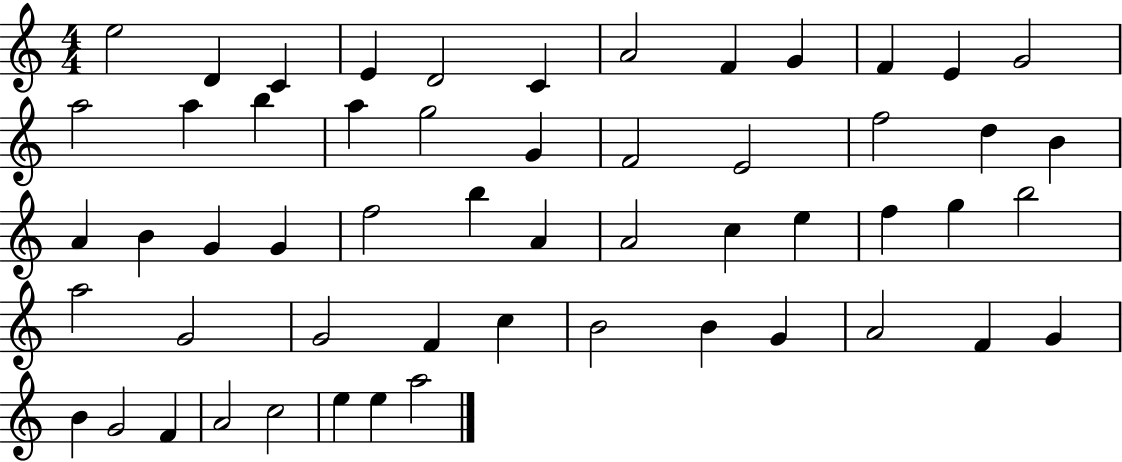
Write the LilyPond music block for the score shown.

{
  \clef treble
  \numericTimeSignature
  \time 4/4
  \key c \major
  e''2 d'4 c'4 | e'4 d'2 c'4 | a'2 f'4 g'4 | f'4 e'4 g'2 | \break a''2 a''4 b''4 | a''4 g''2 g'4 | f'2 e'2 | f''2 d''4 b'4 | \break a'4 b'4 g'4 g'4 | f''2 b''4 a'4 | a'2 c''4 e''4 | f''4 g''4 b''2 | \break a''2 g'2 | g'2 f'4 c''4 | b'2 b'4 g'4 | a'2 f'4 g'4 | \break b'4 g'2 f'4 | a'2 c''2 | e''4 e''4 a''2 | \bar "|."
}